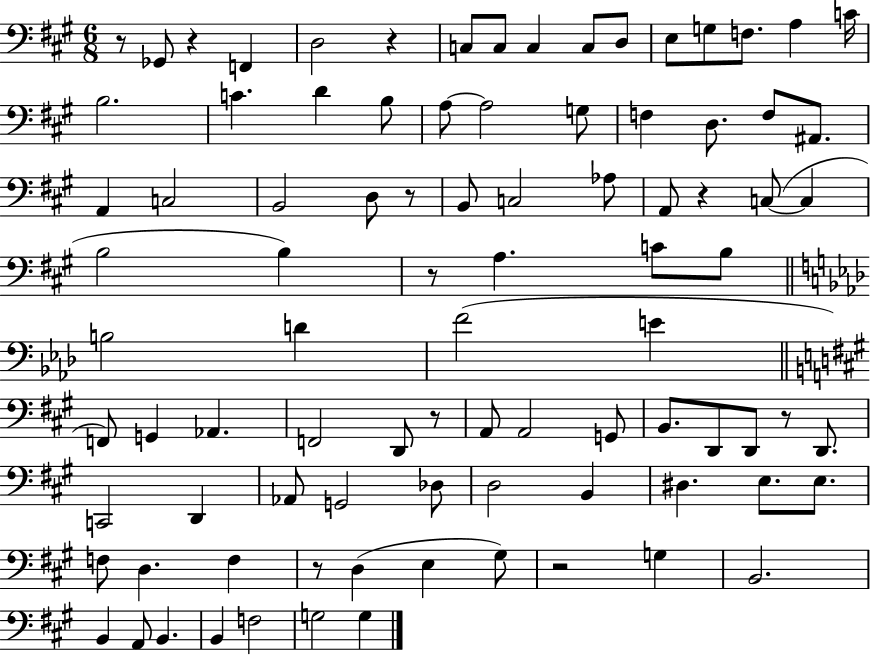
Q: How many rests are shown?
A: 10